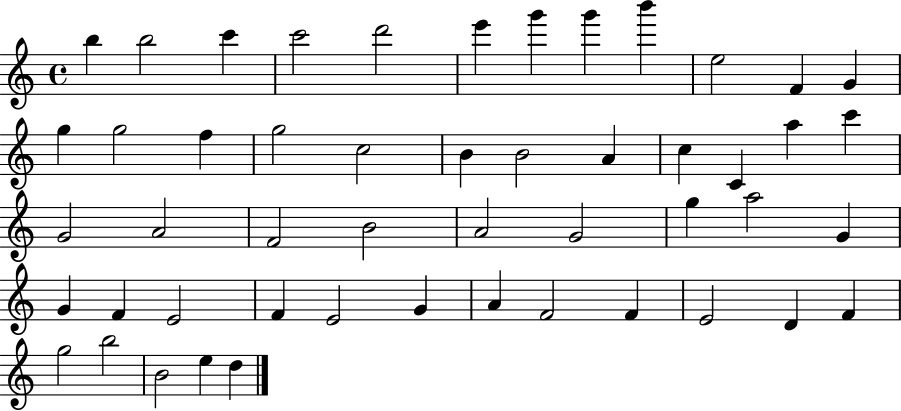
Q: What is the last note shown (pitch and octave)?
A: D5